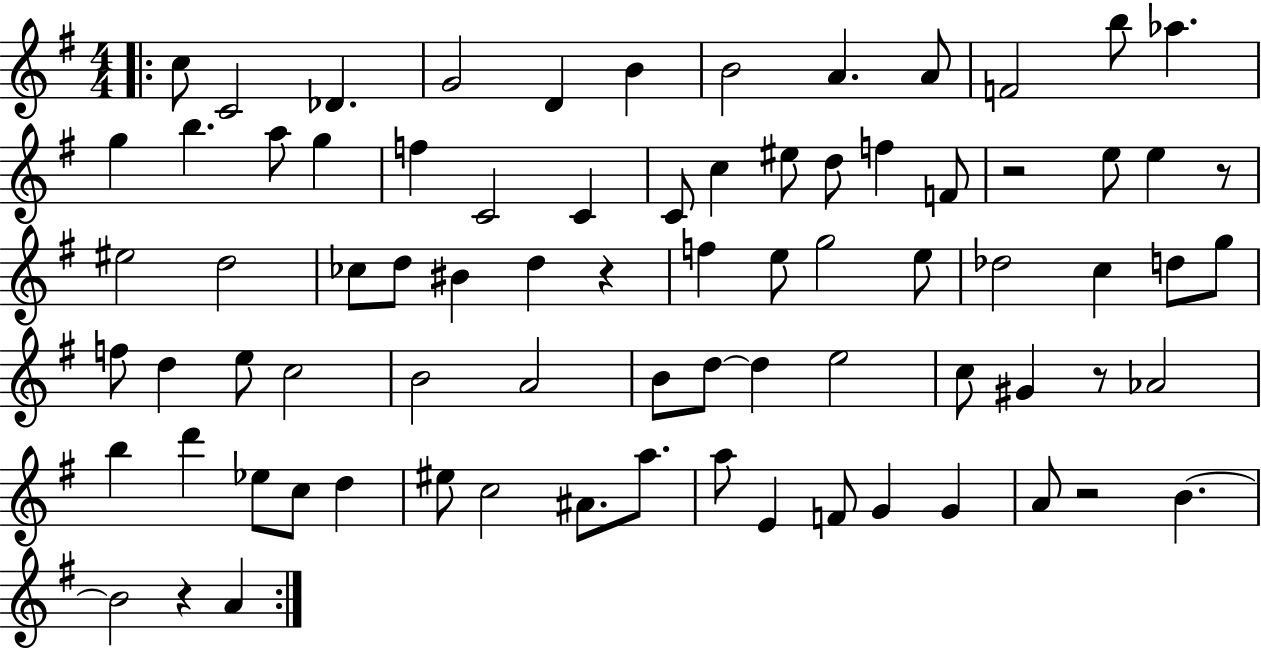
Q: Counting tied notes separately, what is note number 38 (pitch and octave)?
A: Db5